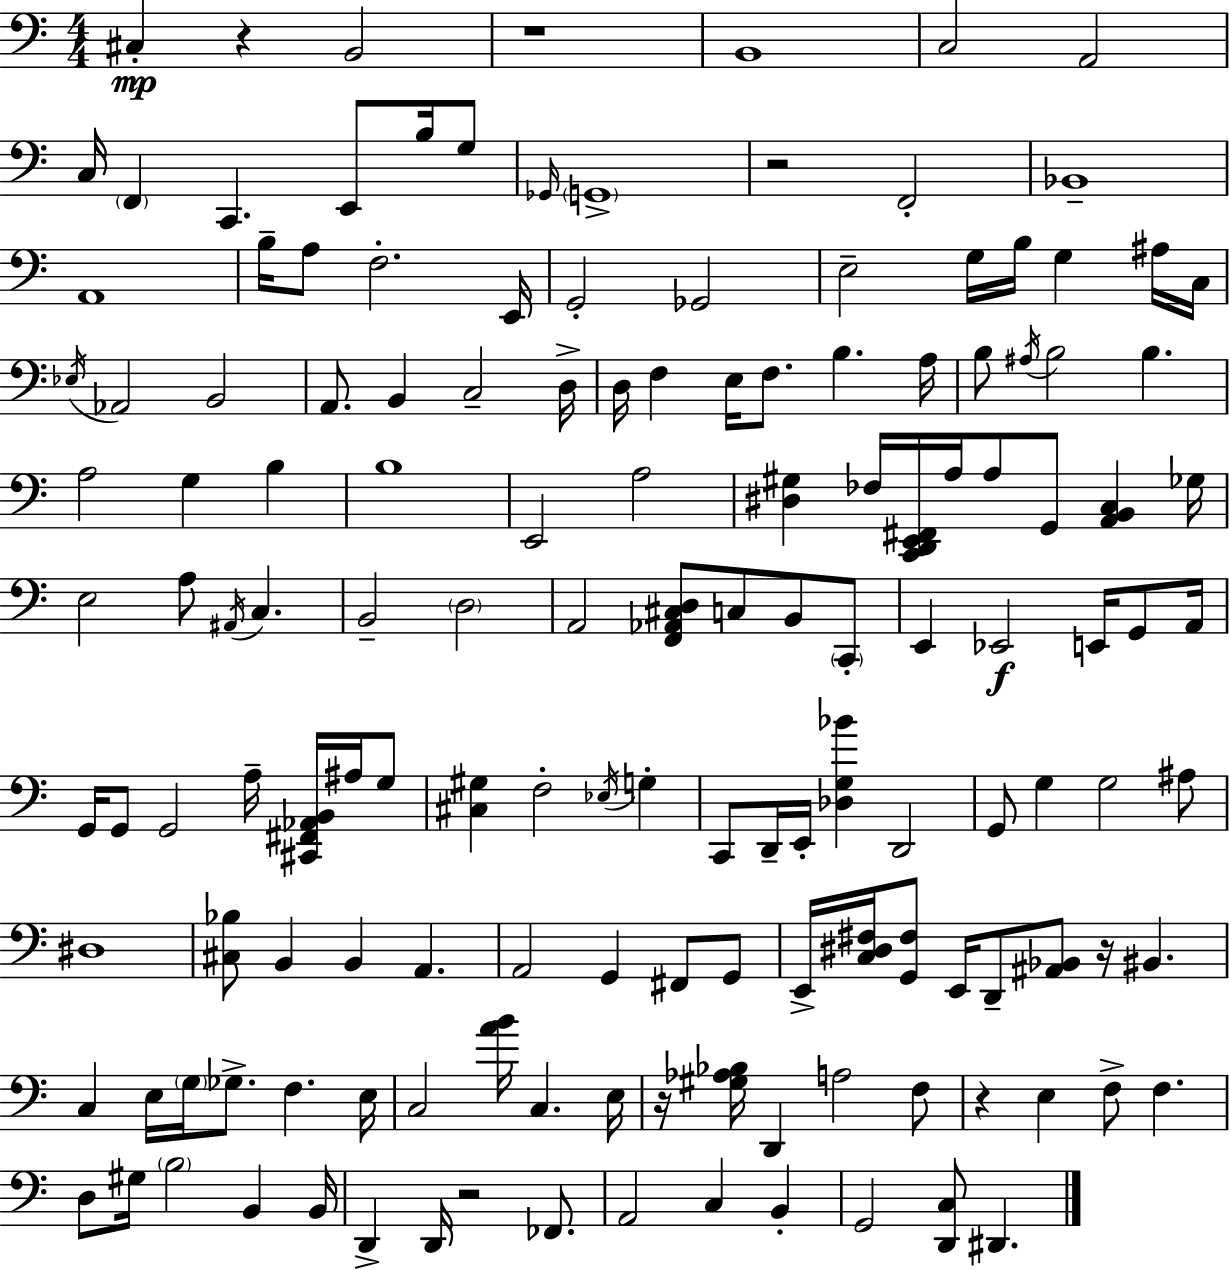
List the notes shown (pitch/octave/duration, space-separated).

C#3/q R/q B2/h R/w B2/w C3/h A2/h C3/s F2/q C2/q. E2/e B3/s G3/e {Gb2/s} G2/w R/h F2/h Bb2/w A2/w B3/s A3/e F3/h. E2/s G2/h Gb2/h E3/h G3/s B3/s G3/q A#3/s C3/s {Eb3/s} Ab2/h B2/h A2/e. B2/q C3/h D3/s D3/s F3/q E3/s F3/e. B3/q. A3/s B3/e {A#3/s} B3/h B3/q. A3/h G3/q B3/q B3/w E2/h A3/h [D#3,G#3]/q Fb3/s [C2,D2,E2,F#2]/s A3/s A3/e G2/e [A2,B2,C3]/q Gb3/s E3/h A3/e {A#2/s} C3/q. B2/h D3/h A2/h [F2,Ab2,C#3,D3]/e C3/e B2/e C2/e E2/q Eb2/h E2/s G2/e A2/s G2/s G2/e G2/h A3/s [C#2,F#2,Ab2,B2]/s A#3/s G3/e [C#3,G#3]/q F3/h {Eb3/s} G3/q C2/e D2/s E2/s [Db3,G3,Bb4]/q D2/h G2/e G3/q G3/h A#3/e D#3/w [C#3,Bb3]/e B2/q B2/q A2/q. A2/h G2/q F#2/e G2/e E2/s [C3,D#3,F#3]/s [G2,F#3]/e E2/s D2/e [A#2,Bb2]/e R/s B#2/q. C3/q E3/s G3/s Gb3/e. F3/q. E3/s C3/h [A4,B4]/s C3/q. E3/s R/s [G#3,Ab3,Bb3]/s D2/q A3/h F3/e R/q E3/q F3/e F3/q. D3/e G#3/s B3/h B2/q B2/s D2/q D2/s R/h Fb2/e. A2/h C3/q B2/q G2/h [D2,C3]/e D#2/q.